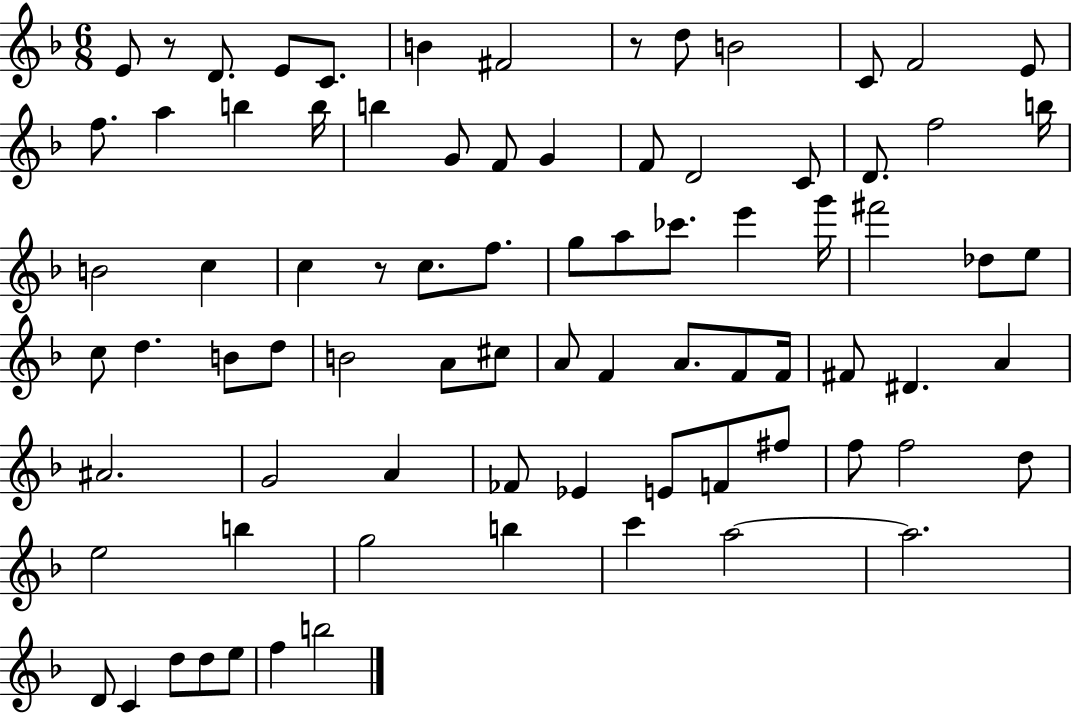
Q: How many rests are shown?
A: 3